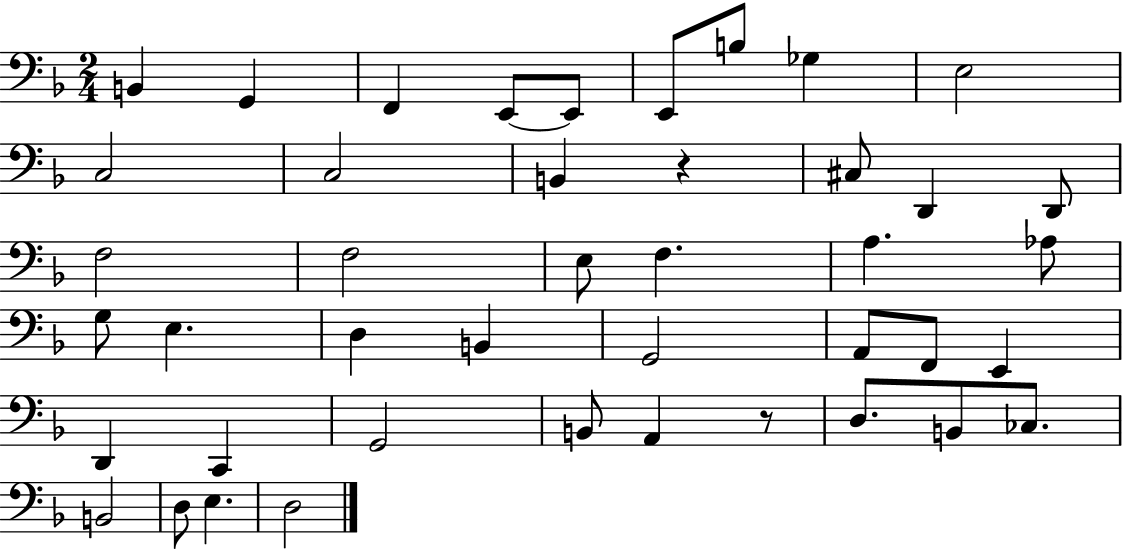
X:1
T:
M:2/4
L:1/8
K:F clef=bass
=B,,2 G,,2 | F,,2 E,,- E,, | E,, =B, _G,2 | E,4 |
C,4 | C,4 | =B,,2 z2 | ^C, D,,2 D,, |
F,4 | F,4 | E, F,3 | A,3 _A, |
G, E,3 | D,2 =B,,2 | G,,4 | A,, F,, E,,2 |
D,,2 C,,2 | G,,4 | =B,, A,,2 z | D,3/2 =B,, _C,3/2 |
=B,,4 | D, E,3 | D,4 |]